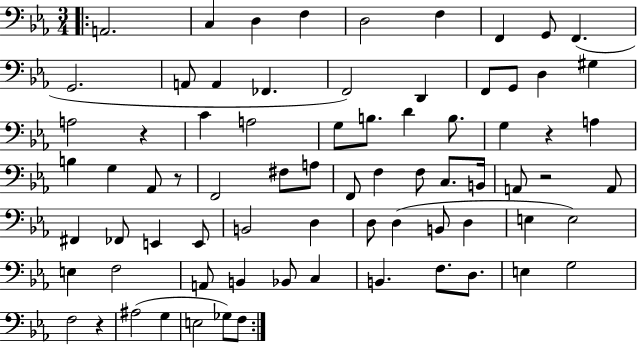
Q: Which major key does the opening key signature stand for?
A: Eb major